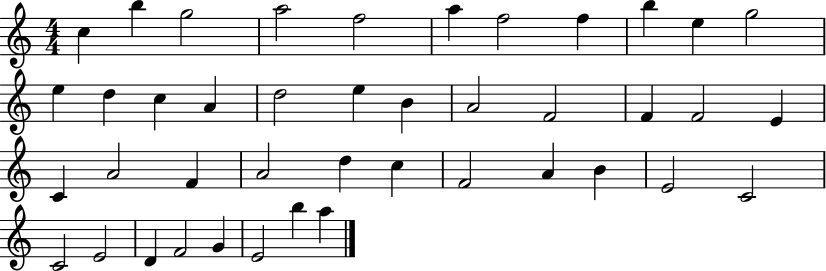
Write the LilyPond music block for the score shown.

{
  \clef treble
  \numericTimeSignature
  \time 4/4
  \key c \major
  c''4 b''4 g''2 | a''2 f''2 | a''4 f''2 f''4 | b''4 e''4 g''2 | \break e''4 d''4 c''4 a'4 | d''2 e''4 b'4 | a'2 f'2 | f'4 f'2 e'4 | \break c'4 a'2 f'4 | a'2 d''4 c''4 | f'2 a'4 b'4 | e'2 c'2 | \break c'2 e'2 | d'4 f'2 g'4 | e'2 b''4 a''4 | \bar "|."
}